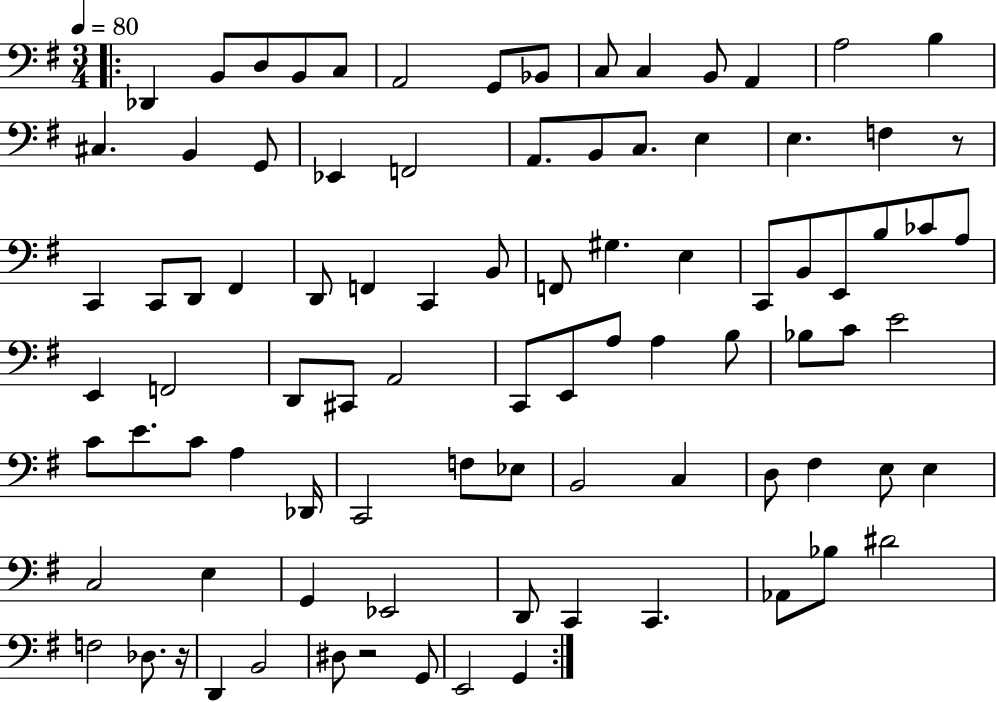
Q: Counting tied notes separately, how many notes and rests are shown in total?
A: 90